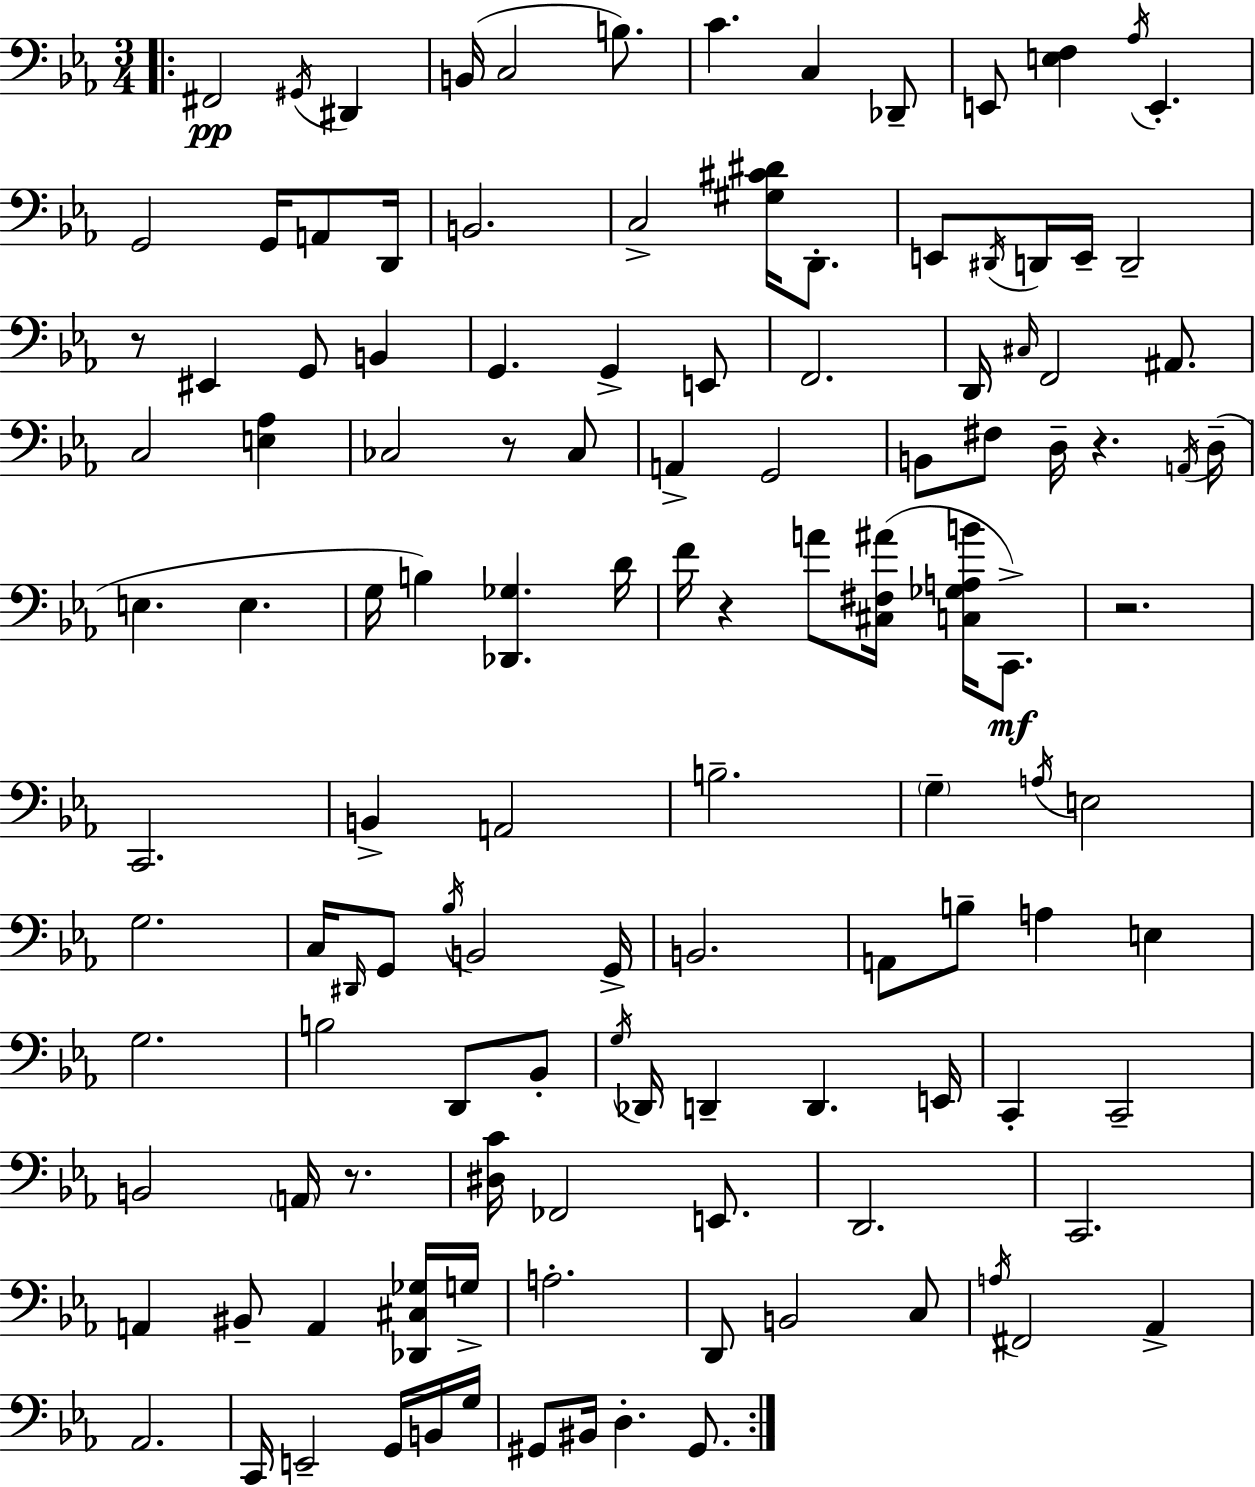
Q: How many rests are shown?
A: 6